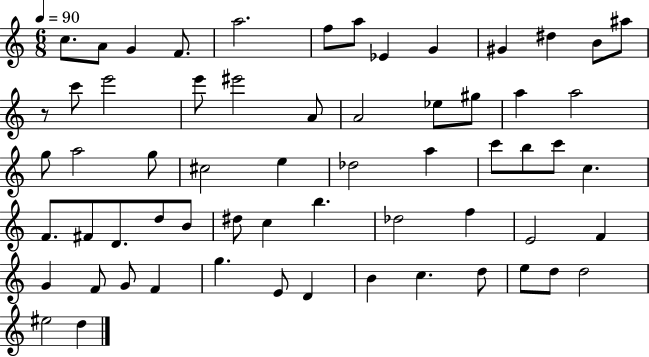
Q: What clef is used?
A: treble